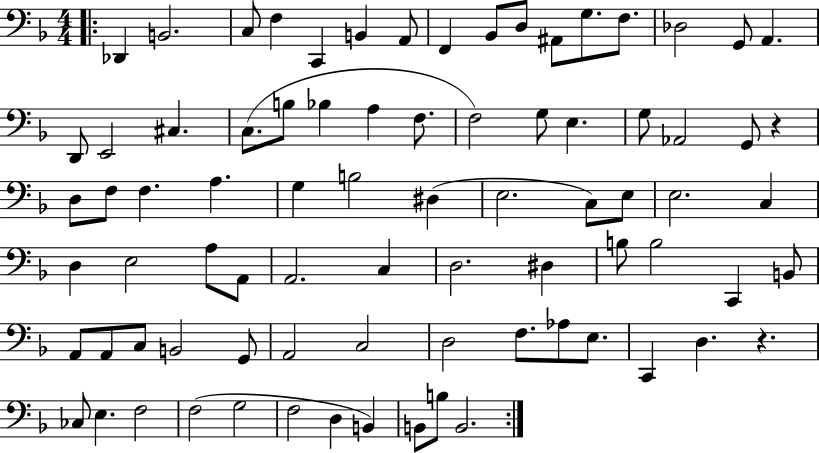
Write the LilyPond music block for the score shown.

{
  \clef bass
  \numericTimeSignature
  \time 4/4
  \key f \major
  \repeat volta 2 { \bar ".|:" des,4 b,2. | c8 f4 c,4 b,4 a,8 | f,4 bes,8 d8 ais,8 g8. f8. | des2 g,8 a,4. | \break d,8 e,2 cis4. | c8.( b8 bes4 a4 f8. | f2) g8 e4. | g8 aes,2 g,8 r4 | \break d8 f8 f4. a4. | g4 b2 dis4( | e2. c8) e8 | e2. c4 | \break d4 e2 a8 a,8 | a,2. c4 | d2. dis4 | b8 b2 c,4 b,8 | \break a,8 a,8 c8 b,2 g,8 | a,2 c2 | d2 f8. aes8 e8. | c,4 d4. r4. | \break ces8 e4. f2 | f2( g2 | f2 d4 b,4) | b,8 b8 b,2. | \break }
}